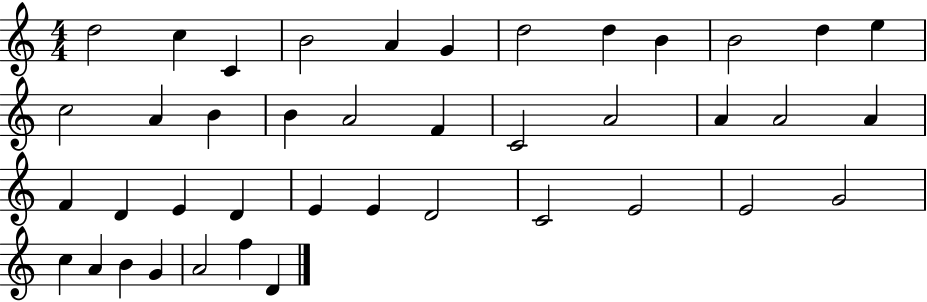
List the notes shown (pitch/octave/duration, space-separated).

D5/h C5/q C4/q B4/h A4/q G4/q D5/h D5/q B4/q B4/h D5/q E5/q C5/h A4/q B4/q B4/q A4/h F4/q C4/h A4/h A4/q A4/h A4/q F4/q D4/q E4/q D4/q E4/q E4/q D4/h C4/h E4/h E4/h G4/h C5/q A4/q B4/q G4/q A4/h F5/q D4/q